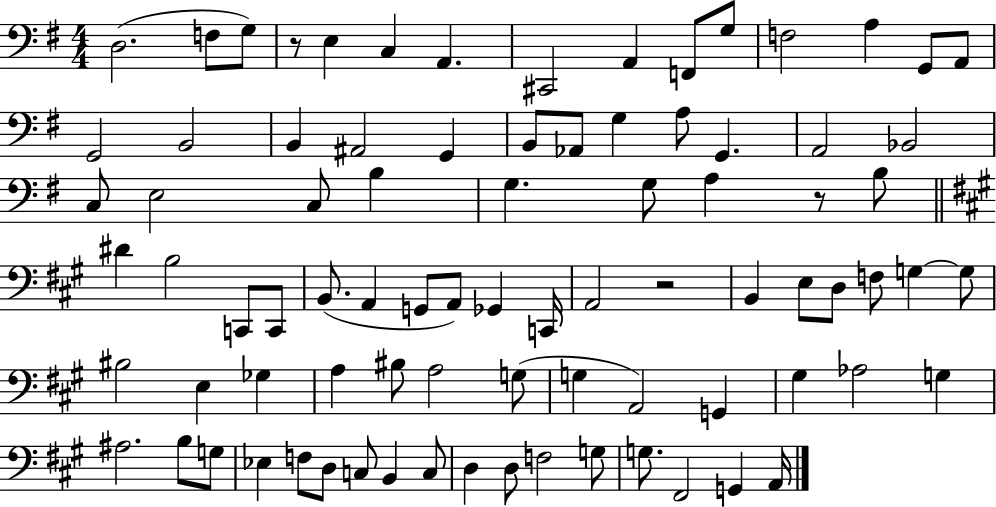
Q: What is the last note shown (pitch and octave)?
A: A2